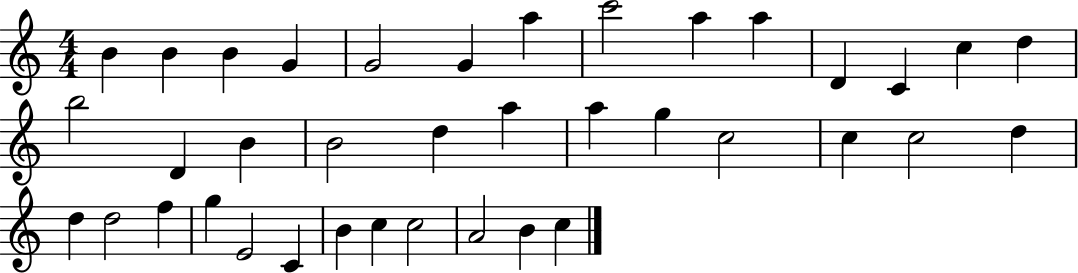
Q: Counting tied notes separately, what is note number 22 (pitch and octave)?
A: G5